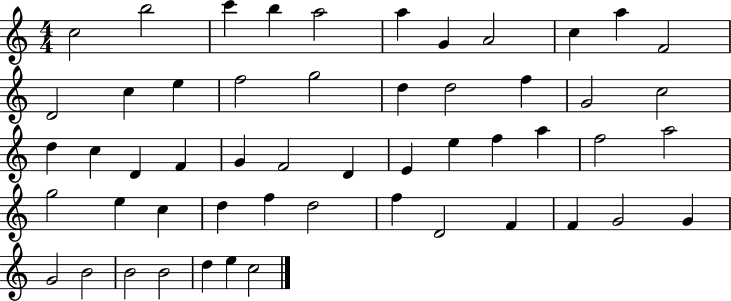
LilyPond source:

{
  \clef treble
  \numericTimeSignature
  \time 4/4
  \key c \major
  c''2 b''2 | c'''4 b''4 a''2 | a''4 g'4 a'2 | c''4 a''4 f'2 | \break d'2 c''4 e''4 | f''2 g''2 | d''4 d''2 f''4 | g'2 c''2 | \break d''4 c''4 d'4 f'4 | g'4 f'2 d'4 | e'4 e''4 f''4 a''4 | f''2 a''2 | \break g''2 e''4 c''4 | d''4 f''4 d''2 | f''4 d'2 f'4 | f'4 g'2 g'4 | \break g'2 b'2 | b'2 b'2 | d''4 e''4 c''2 | \bar "|."
}